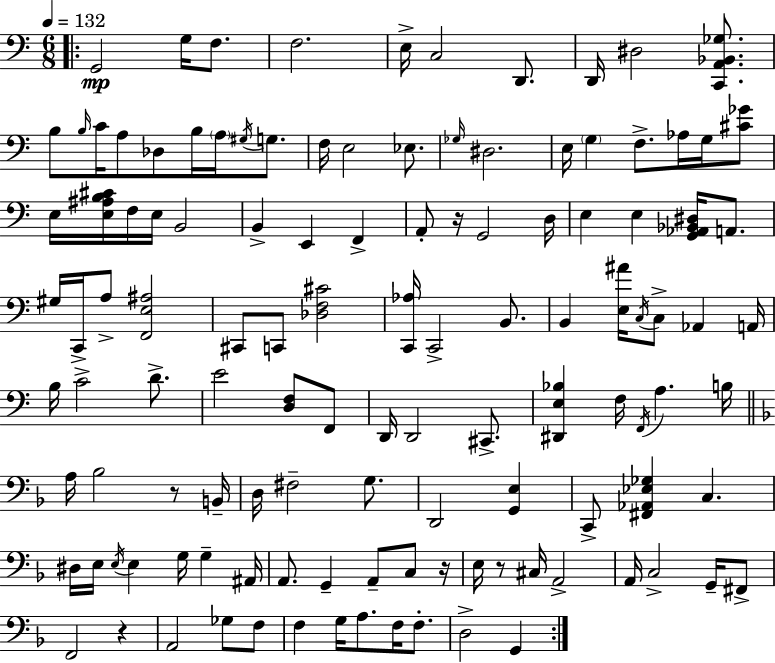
X:1
T:
M:6/8
L:1/8
Q:1/4=132
K:C clef=bass
|: !mp!G,,4 G,/2 F,3/2 | F,6 | !accent!E,/2 C,4 D,,3/2 | D,,/2 ^D,4 [C,,A,,_B,,_G,]3/2 |
B, {B,/2} C/2 A, _D, B,/2 A,/2 {/^G,/2} =G,3/2 | F,/2 E,4 _E,3/2 | {_G,/2} ^D,6 | E,/2 G,2 !accent!F,3/2 _A,/2 G,/2 [^C_G] |
E,/2 [E,^A,B,^C]/2 F,/2 E,/2 B,,4 | !accent!B,,2 E,,2 !accent!F,,2 | .A,, z/2 G,,4 D,/2 | E,2 E,2 [G,,_A,,_B,,^D,]/2 =A,,3/2 |
^G,/2 !accent!C,,/2 !accent!A, [F,,E,^A,]4 | ^C,, =C,, [_D,F,^C]4 | [C,,_A,]/2 !accent!C,,4 B,,3/2 | B,,2 [E,^A]/2 {/C,/2} !accent!C, _A,,2 =A,,/2 |
B,/2 !accent!C4 !accent!D3/2 | E4 [D,F,] F,, | D,,/2 D,,4 !accent!^C,,3/2 | [^D,,E,_B,]2 F,/2 {/F,,/2} A,3 =B,/2 ||
K:F clef=bass
A,/2 B,4 z !tenuto!=B,,/2 | D,/2 !tenuto!^F,4 G,3/2 | D,,4 [G,,E,]2 | !accent!C,, [^F,,_A,,_E,_G,]2 C,3 |
^D,/2 E,/2 {/E,/2} E,2 G,/2 !tenuto!G,2 ^A,,/2 | A,,3/2 !tenuto!G,,2 !tenuto!A,, C, z/2 | E,/2 z ^C,/2 !accent!A,,4 | A,,/2 !accent!C,4 !tenuto!G,,/2 !accent!^F,, |
F,,4 z2 | A,,4 _G, F, | F,2 G,/2 A,3/2 F,/2 .F,3/2 | !accent!D,4 G,,2 :|